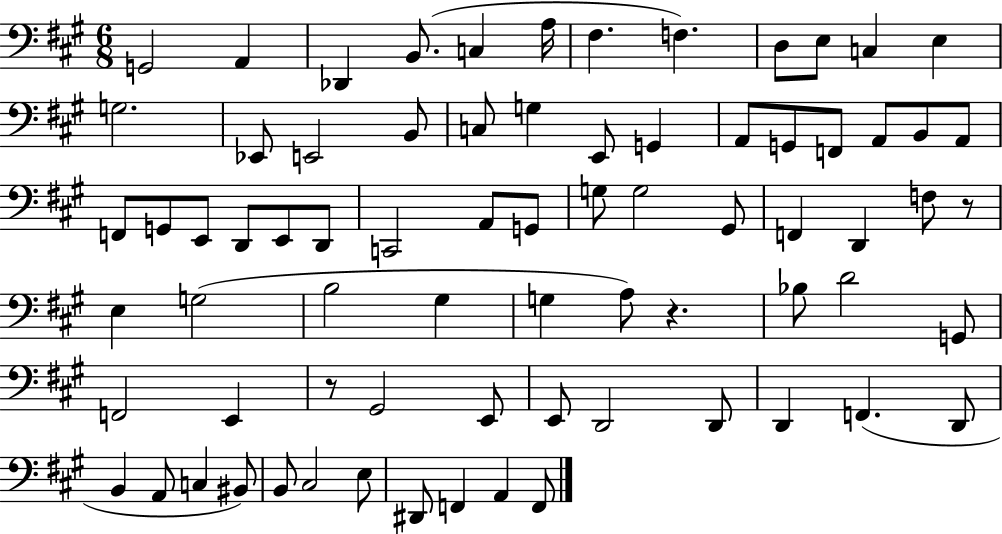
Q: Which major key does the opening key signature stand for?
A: A major